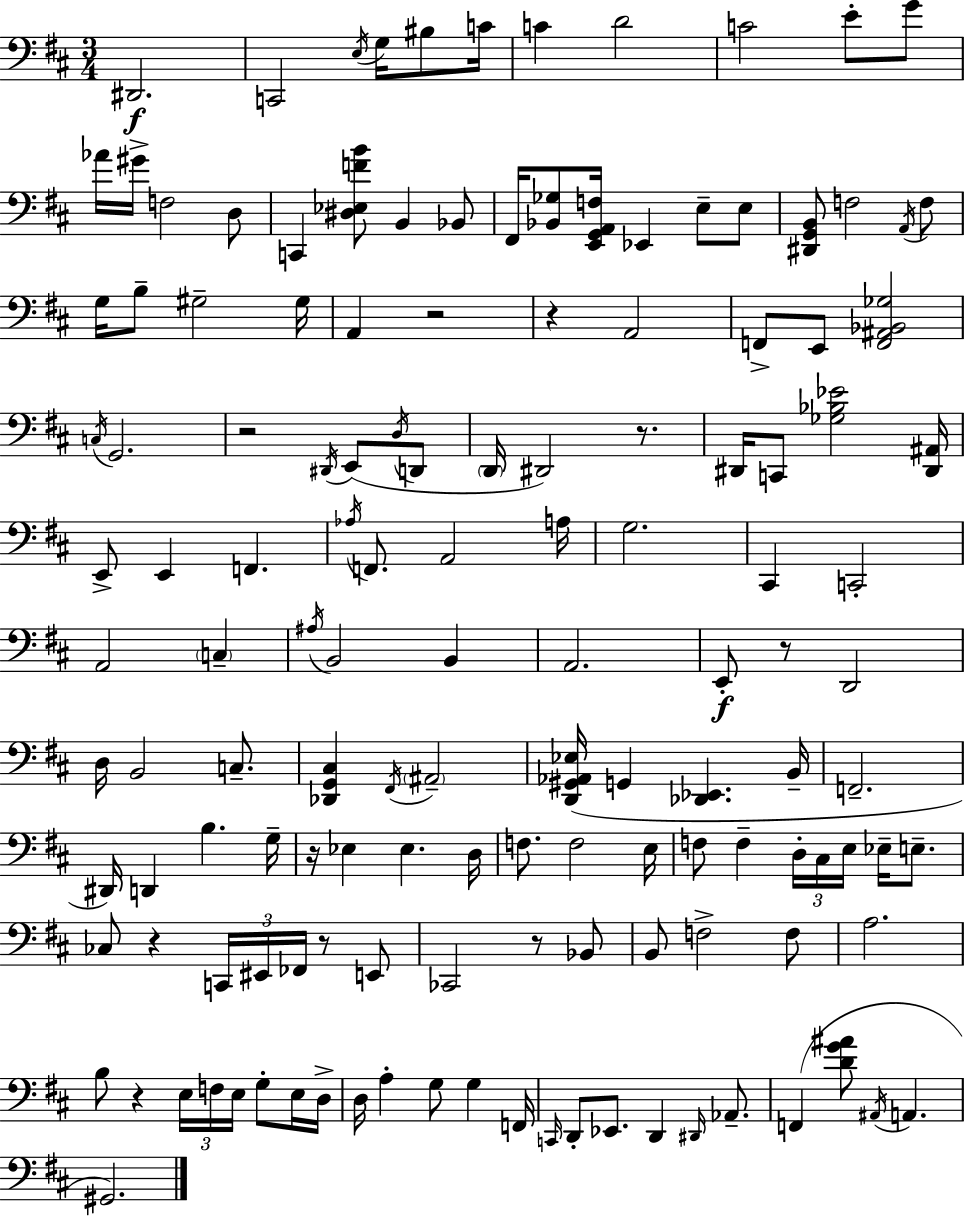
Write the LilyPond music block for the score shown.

{
  \clef bass
  \numericTimeSignature
  \time 3/4
  \key d \major
  dis,2.\f | c,2 \acciaccatura { e16 } g16 bis8 c'16 | c'4 d'2 | c'2 e'8-. g'8 | \break aes'16 gis'16-> f2 d8 | c,4 <dis ees f' b'>8 b,4 bes,8 | fis,16 <bes, ges>8 <e, g, a, f>16 ees,4 e8-- e8 | <dis, g, b,>8 f2 \acciaccatura { a,16 } f8 | \break g16 b8-- gis2-- gis16 | a,4 r2 | r4 a,2 | f,8-> e,8 <f, ais, bes, ges>2 | \break \acciaccatura { c16 } g,2. | r2 \acciaccatura { dis,16 } e,8( \acciaccatura { d16 } d,8 | \parenthesize d,16 dis,2) r8. | dis,16 c,8 <ges bes ees'>2 <dis, ais,>16 | \break e,8-> e,4 f,4. | \acciaccatura { aes16 } f,8. a,2 a16 | g2. | cis,4 c,2-. | \break a,2 \parenthesize c4-- | \acciaccatura { ais16 } b,2 b,4 | a,2. | e,8-.\f r8 d,2 | \break d16 b,2 c8.-- | <des, g, cis>4 \acciaccatura { fis,16 } \parenthesize ais,2-- | <d, gis, aes, ees>16( g,4 <des, ees,>4. b,16-- | f,2.-- | \break dis,16) d,4 b4. g16-- | r16 ees4 ees4. d16 | f8. f2 e16 | f8 f4-- \tuplet 3/2 { d16-. cis16 e16 } ees16-- e8.-- | \break ces8 r4 \tuplet 3/2 { c,16 eis,16 fes,16 } r8 e,8 | ces,2 r8 bes,8 | b,8 f2-> f8 | a2. | \break b8 r4 \tuplet 3/2 { e16 f16 e16 } g8-. e16 d16-> | d16 a4-. g8 g4 f,16 | \grace { c,16 } d,8-. ees,8. d,4 \grace { dis,16 } aes,8.-- | f,4( <d' g' ais'>8 \acciaccatura { ais,16 } a,4. | \break gis,2.) | \bar "|."
}